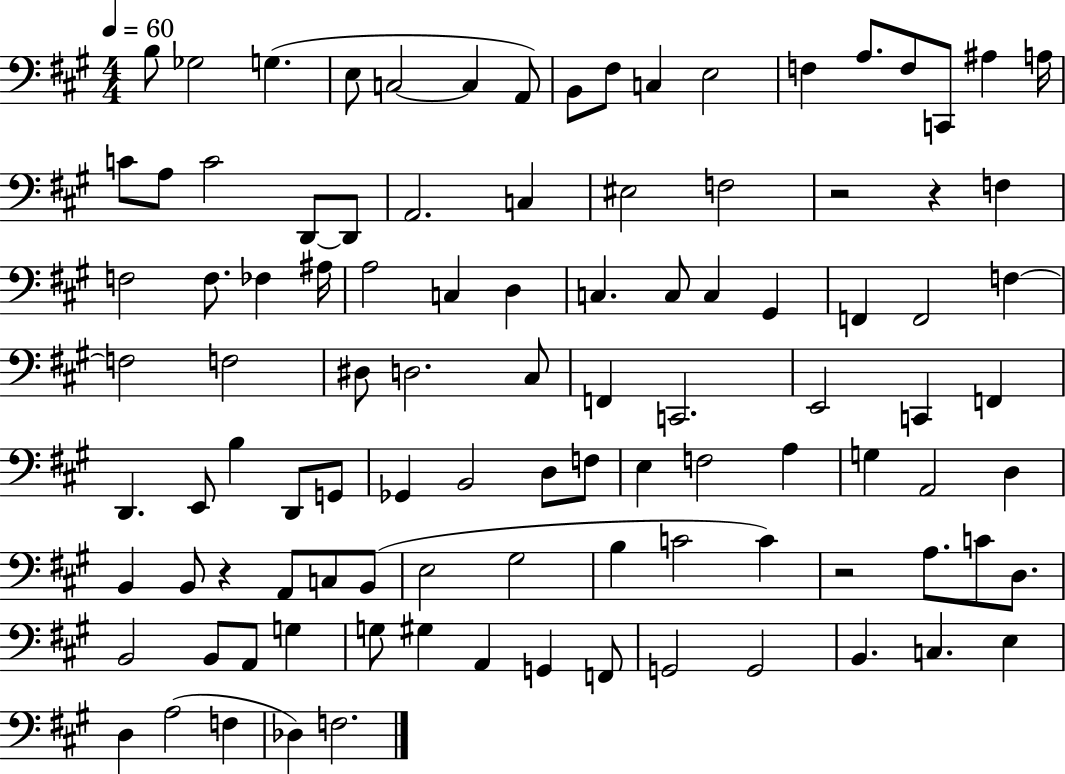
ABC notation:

X:1
T:
M:4/4
L:1/8
Q:1/4=60
K:A clef=bass
B, _G,4 (=G,3 | E, =C,4- =C,2 A,,) | B,, F, =C,2 E,4 | =F,2 A,3/2 =F, =C,, ^A,2 =A,/2 |
=C A, =C4 D,,- D,, | A,,6 =C,2 | ^E,4 =F,4 | z4 z2 =F,2 |
=F,4 =F,3/2 _F,2 ^A,/2 | A,4 =C,2 D,2 | =C,3 =C, =C,2 G,,2 | =F,,2 =F,,4 =F,2- |
=F,4 =F,4 | ^D, =D,6 C, | =F,,2 =C,,6 | E,,4 =C,,2 =F,,2 |
D,,3 E,, B,2 D,, =G,, | _G,,2 B,,4 D, =F, | E,2 =F,4 A,2 | =G,2 A,,4 D,2 |
B,,2 B,, z2 A,, =C, (B,, | E,4 G,4 | B,2 =C4 =C2) | z4 A,3/2 =C D,3/2 |
B,,4 B,, A,, =G,2 | =G, ^G,2 A,,2 =G,,2 =F,, | =G,,4 =G,,4 | B,,3 =C,3 E,2 |
D,2 (A,4 =F,2 | _D,2) =F,6 |]